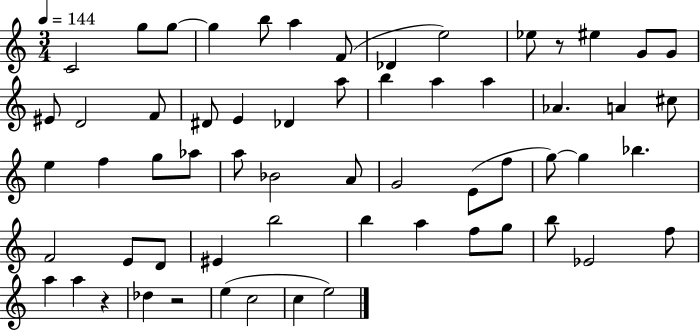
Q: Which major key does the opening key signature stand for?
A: C major